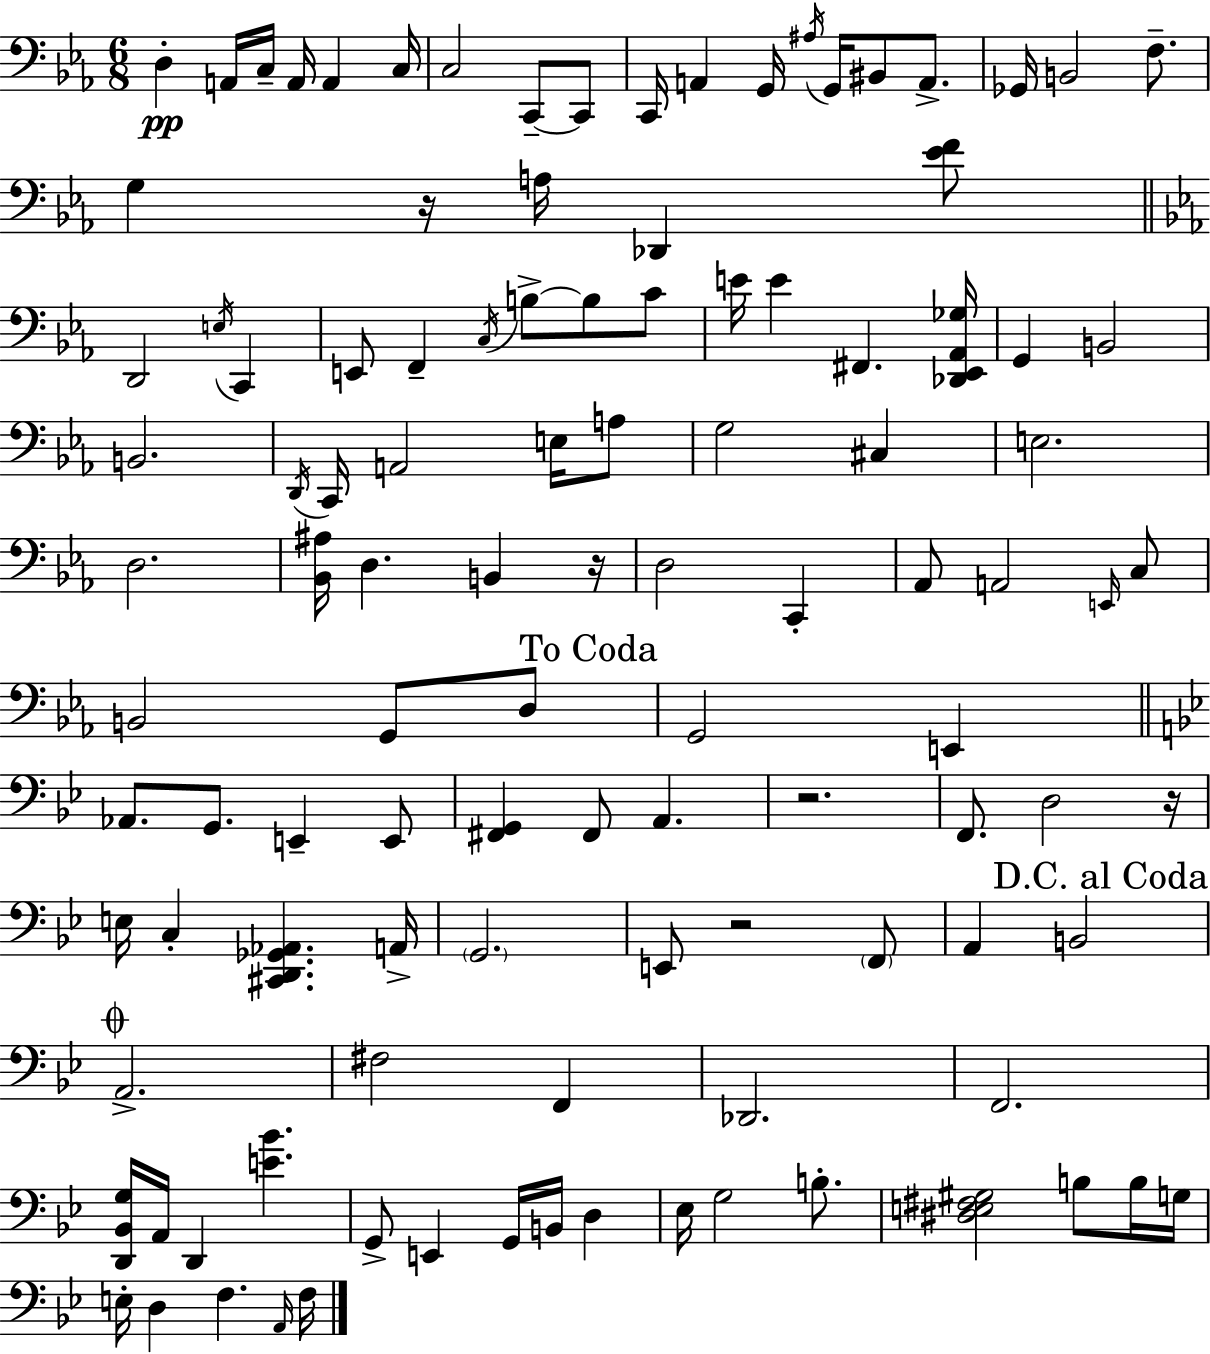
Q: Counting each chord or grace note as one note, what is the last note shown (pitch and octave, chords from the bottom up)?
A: F3